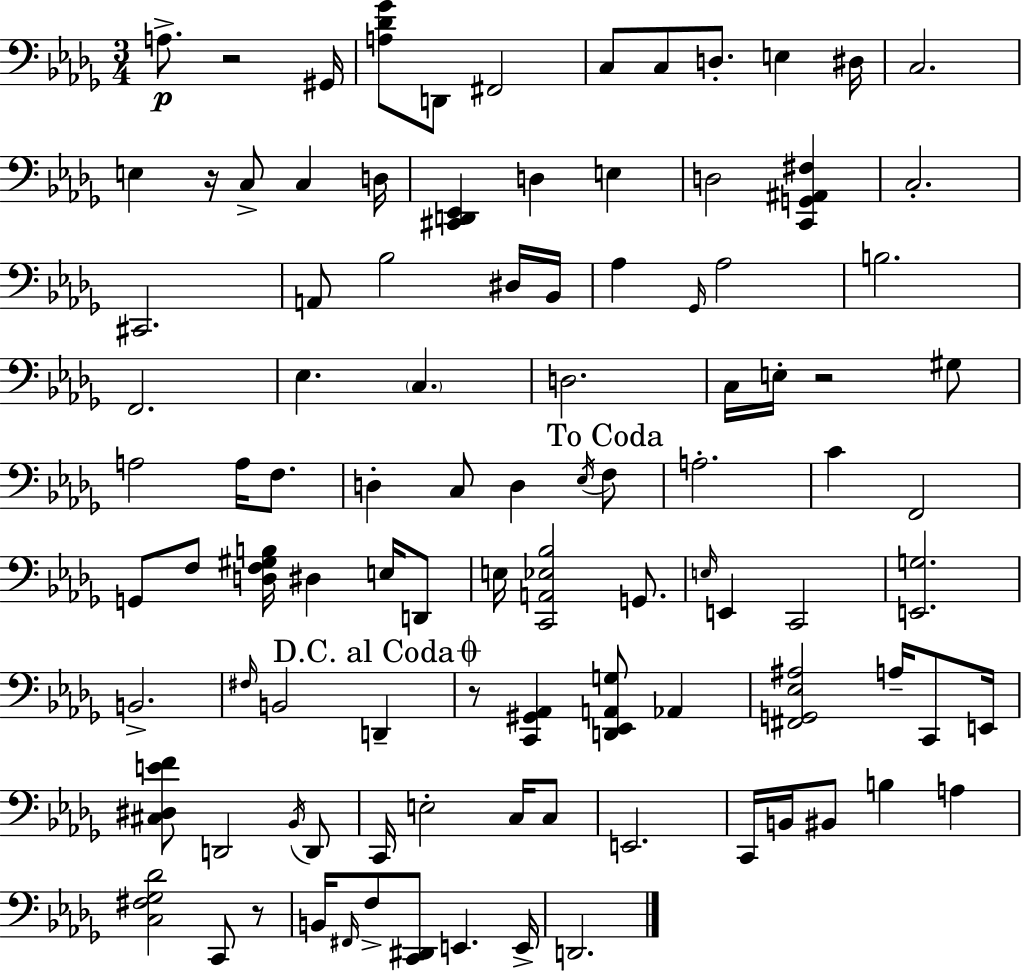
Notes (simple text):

A3/e. R/h G#2/s [A3,Db4,Gb4]/e D2/e F#2/h C3/e C3/e D3/e. E3/q D#3/s C3/h. E3/q R/s C3/e C3/q D3/s [C#2,D2,Eb2]/q D3/q E3/q D3/h [C2,G2,A#2,F#3]/q C3/h. C#2/h. A2/e Bb3/h D#3/s Bb2/s Ab3/q {Gb2/s} Ab3/h B3/h. F2/h. Eb3/q. C3/q. D3/h. C3/s E3/s R/h G#3/e A3/h A3/s F3/e. D3/q C3/e D3/q {Eb3/s} F3/e A3/h. C4/q F2/h G2/e F3/e [D3,F3,G#3,B3]/s D#3/q E3/s D2/e E3/s [C2,A2,Eb3,Bb3]/h G2/e. {E3/s} E2/q C2/h [E2,G3]/h. B2/h. {F#3/s} B2/h D2/q R/e [C2,G#2,Ab2]/q [D2,Eb2,A2,G3]/e Ab2/q [F#2,G2,Eb3,A#3]/h A3/s C2/e E2/s [C#3,D#3,E4,F4]/e D2/h {Bb2/s} D2/e C2/s E3/h C3/s C3/e E2/h. C2/s B2/s B#2/e B3/q A3/q [C3,F#3,Gb3,Db4]/h C2/e R/e B2/s {F#2/s} F3/e [C2,D#2]/e E2/q. E2/s D2/h.